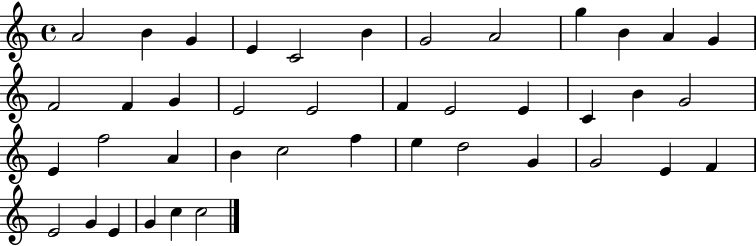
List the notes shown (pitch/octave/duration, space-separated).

A4/h B4/q G4/q E4/q C4/h B4/q G4/h A4/h G5/q B4/q A4/q G4/q F4/h F4/q G4/q E4/h E4/h F4/q E4/h E4/q C4/q B4/q G4/h E4/q F5/h A4/q B4/q C5/h F5/q E5/q D5/h G4/q G4/h E4/q F4/q E4/h G4/q E4/q G4/q C5/q C5/h